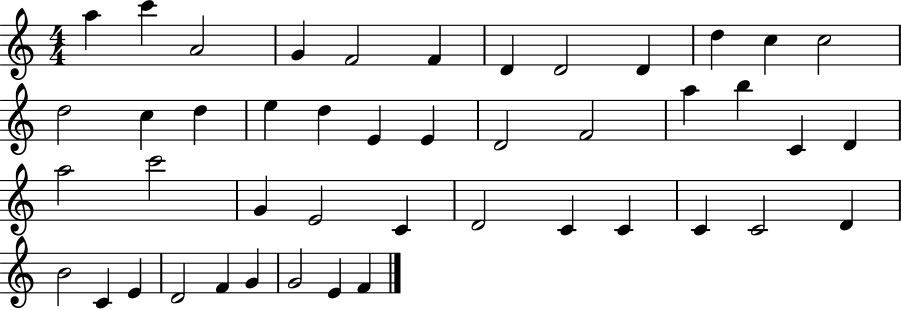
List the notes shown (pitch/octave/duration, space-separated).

A5/q C6/q A4/h G4/q F4/h F4/q D4/q D4/h D4/q D5/q C5/q C5/h D5/h C5/q D5/q E5/q D5/q E4/q E4/q D4/h F4/h A5/q B5/q C4/q D4/q A5/h C6/h G4/q E4/h C4/q D4/h C4/q C4/q C4/q C4/h D4/q B4/h C4/q E4/q D4/h F4/q G4/q G4/h E4/q F4/q